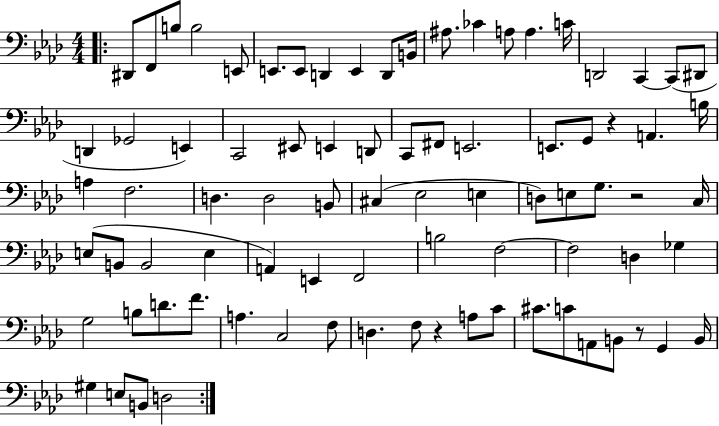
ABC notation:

X:1
T:
M:4/4
L:1/8
K:Ab clef=bass
|: ^D,, F,, =B, =B,4 =E,, | =E,,3/2 =E,, =D,,2 =E,,2 =D,, =B,,/2 | ^A,3/2 _C2 =A, =A,3 =C/2 | =D,,4 C,,2- (C,, ^D,, |
=D,,2 _G,,4 =E,,2) | C,,4 ^E,, =E,,2 =D,, | C,, ^F,, =E,,6 | =E,,3/2 G,, z2 =A,,3 =B,/2 |
=A,2 F,6 | =D,3 =D,4 =B,, | (^C,2 E,4 =E,2 | =D,) =E, G,3/2 z4 C,/2 |
(=E, =B,, =B,,4 =E,2 | =A,,2) =E,,2 F,,4 | =B,4 F,4- | F,4 =D,2 _G,2 |
G,4 =B, =D3/2 F3/2 | =A,3 C,4 F, | =D,3 F, z2 =A, C | ^C3/2 =C =A,, =B,, z G,,2 =B,,/2 |
^G,2 =E, =B,, =D,4 :|